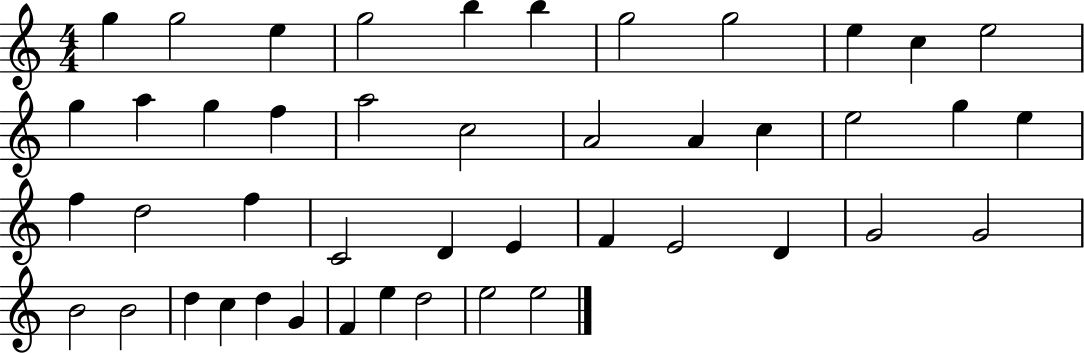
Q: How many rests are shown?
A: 0